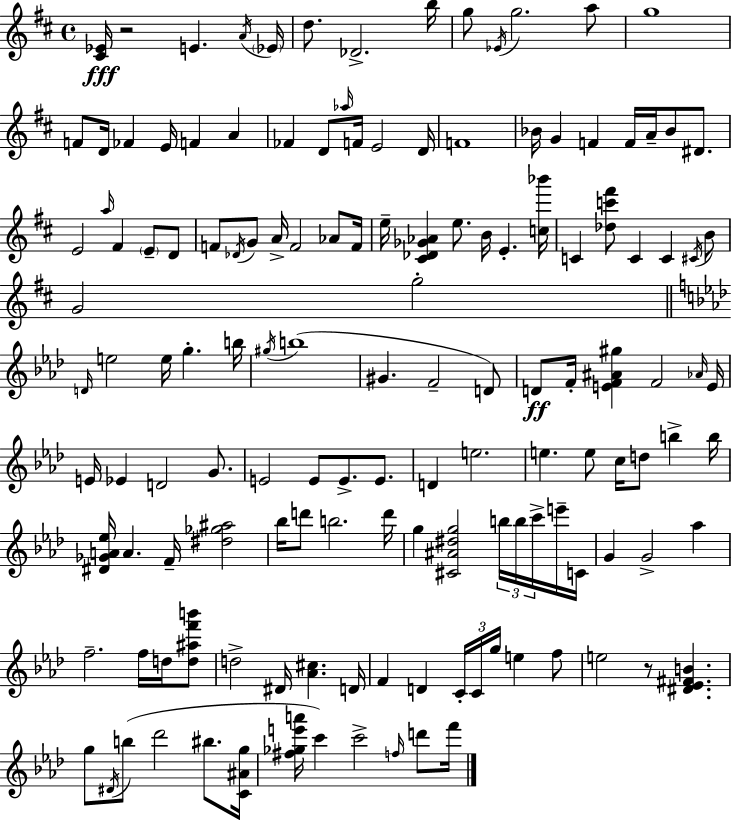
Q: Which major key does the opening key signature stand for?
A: D major